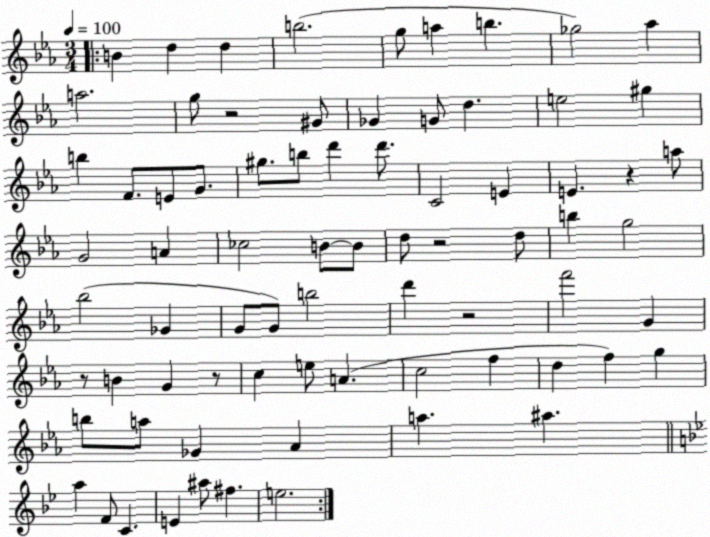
X:1
T:
M:3/4
L:1/8
Q:1/4=100
K:Eb
|: =B2 d2 d2 | (=b6 | g =a2 =b3 | _g4) a2 |
=a6 | g z4 ^G | _G2 =G d3 | =e4 ^g2 |
=b2 F3/2 =E G3/2 | ^g3/2 =b d'2 d'3/2 | C4 =E2 | =E3 z2 =a |
G4 =A2 | _c4 =B- =B | d z4 d | =b2 g4 |
(b4 _G2 | G G) =b4 | d'2 z4 | f'4 G2 |
z =B2 G2 z | c2 =e (=A3 | c4 f2 | d2 f2) g2 |
=b =a _G2 _A2 | =a3 ^a3 ||
K:Bb
a2 F C3 | =E2 ^a ^f3 | =e6 :|